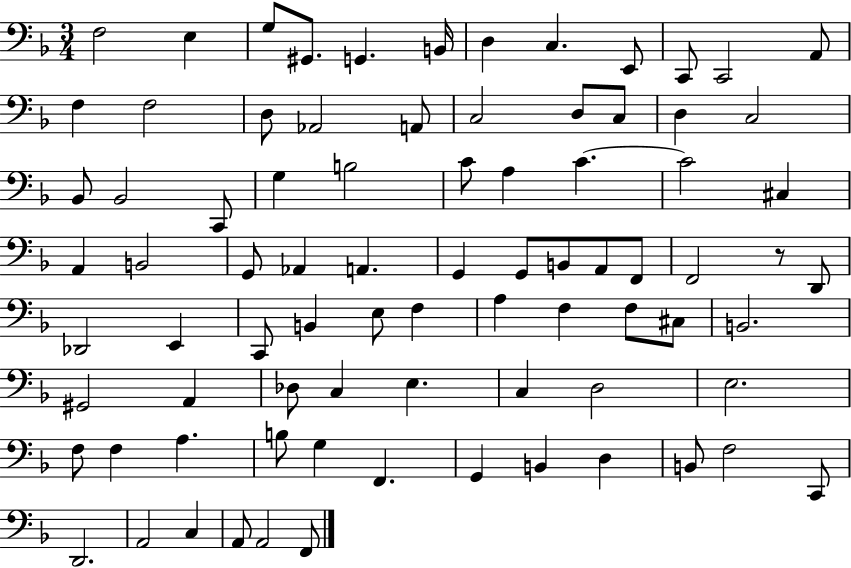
F3/h E3/q G3/e G#2/e. G2/q. B2/s D3/q C3/q. E2/e C2/e C2/h A2/e F3/q F3/h D3/e Ab2/h A2/e C3/h D3/e C3/e D3/q C3/h Bb2/e Bb2/h C2/e G3/q B3/h C4/e A3/q C4/q. C4/h C#3/q A2/q B2/h G2/e Ab2/q A2/q. G2/q G2/e B2/e A2/e F2/e F2/h R/e D2/e Db2/h E2/q C2/e B2/q E3/e F3/q A3/q F3/q F3/e C#3/e B2/h. G#2/h A2/q Db3/e C3/q E3/q. C3/q D3/h E3/h. F3/e F3/q A3/q. B3/e G3/q F2/q. G2/q B2/q D3/q B2/e F3/h C2/e D2/h. A2/h C3/q A2/e A2/h F2/e